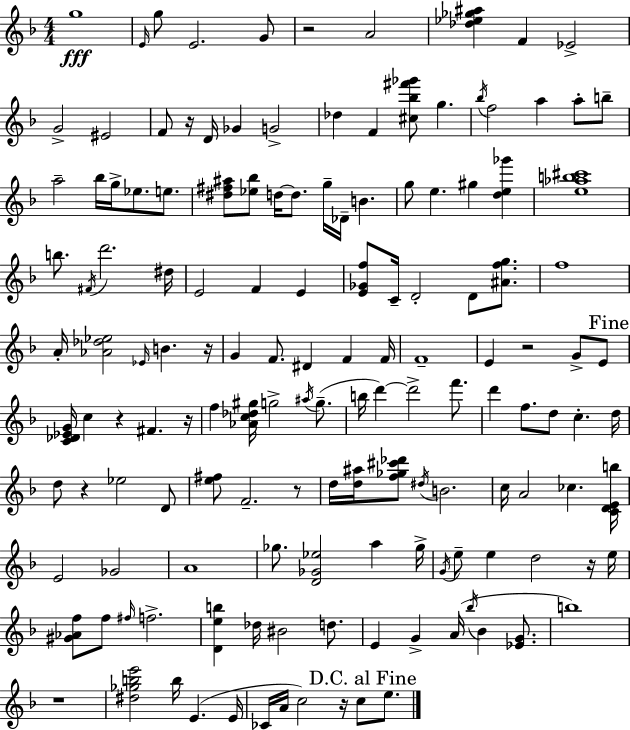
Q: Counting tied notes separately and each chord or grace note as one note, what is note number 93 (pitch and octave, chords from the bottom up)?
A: D#5